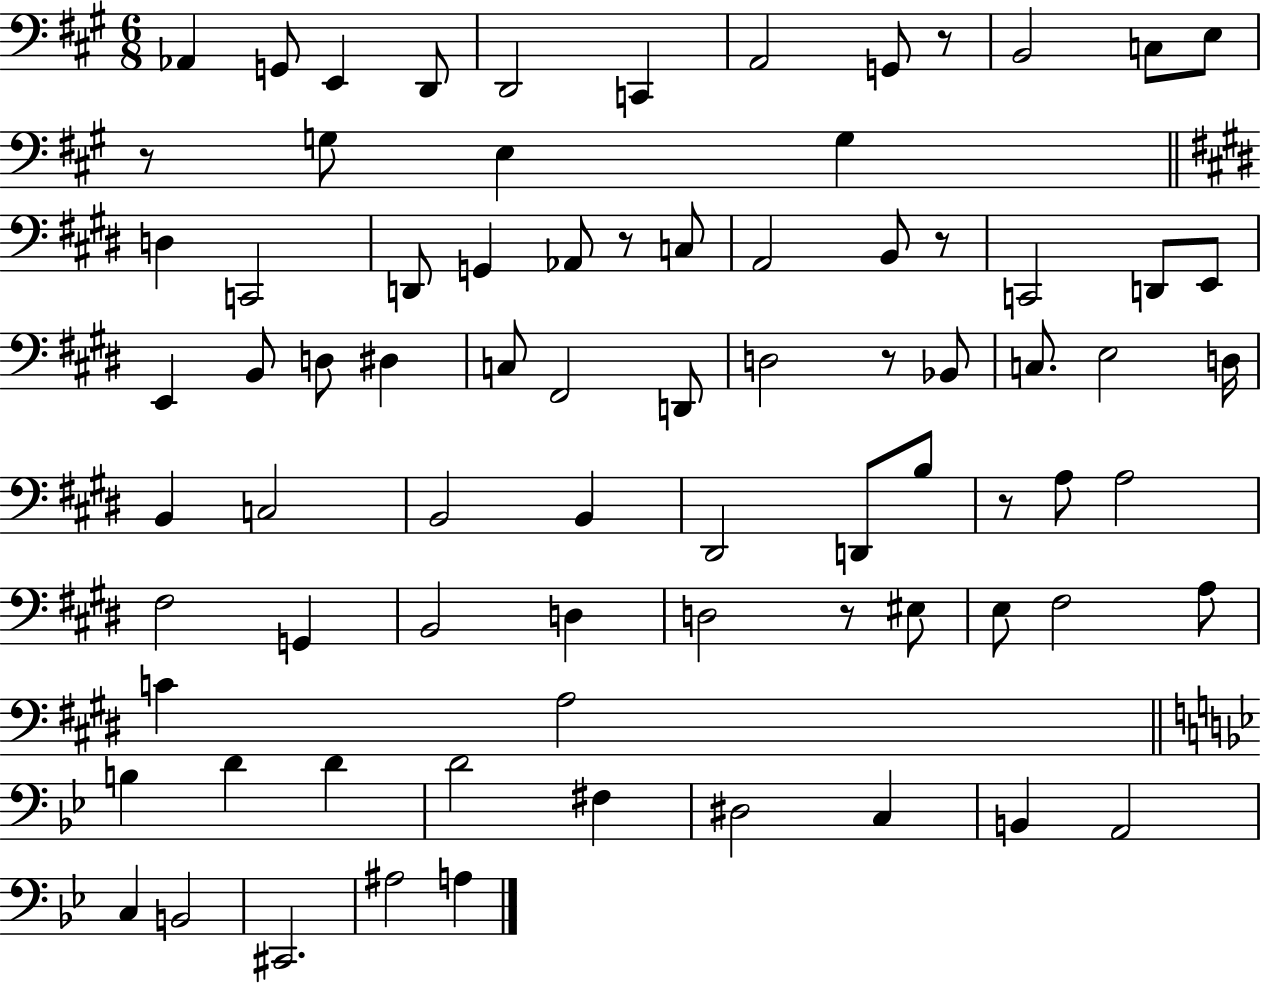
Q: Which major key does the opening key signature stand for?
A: A major